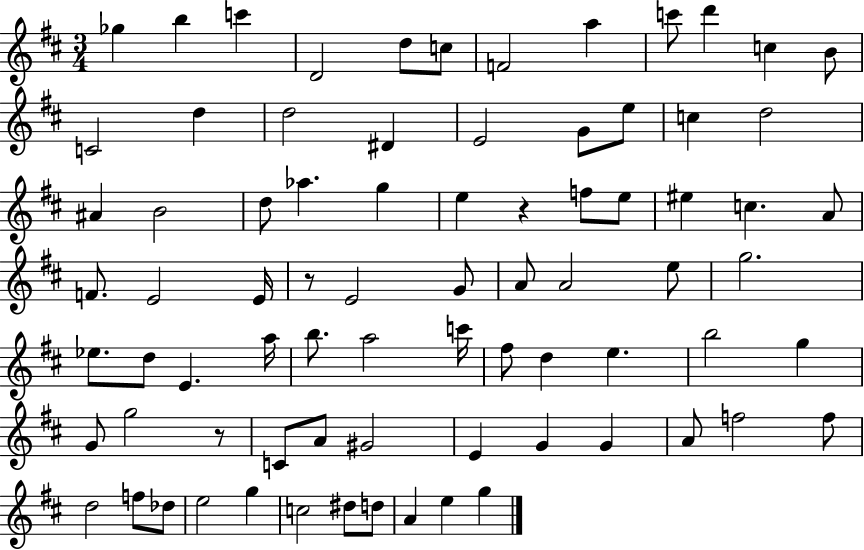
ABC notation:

X:1
T:
M:3/4
L:1/8
K:D
_g2 b2 =c'2 | D4 d =c | =F4 a2 | =c' d'2 =c2 B |
=C4 d2 | d4 ^D2 | E4 G e | =c2 d4 |
^A2 B4 | d _a3 g2 | e2 z2 =f e | ^e2 =c3 A |
=F3/2 E4 E/2 | z E4 G | A A4 e | g6 |
_e3/2 d =E3 a/2 | b3/2 a4 =c'/2 | f d2 e3 | b4 g2 |
G g4 z | =C A ^G4 | E2 G2 G2 | A =f4 =f |
d4 =f _d | e4 g2 | =c4 ^d =d | A2 e2 g2 |]